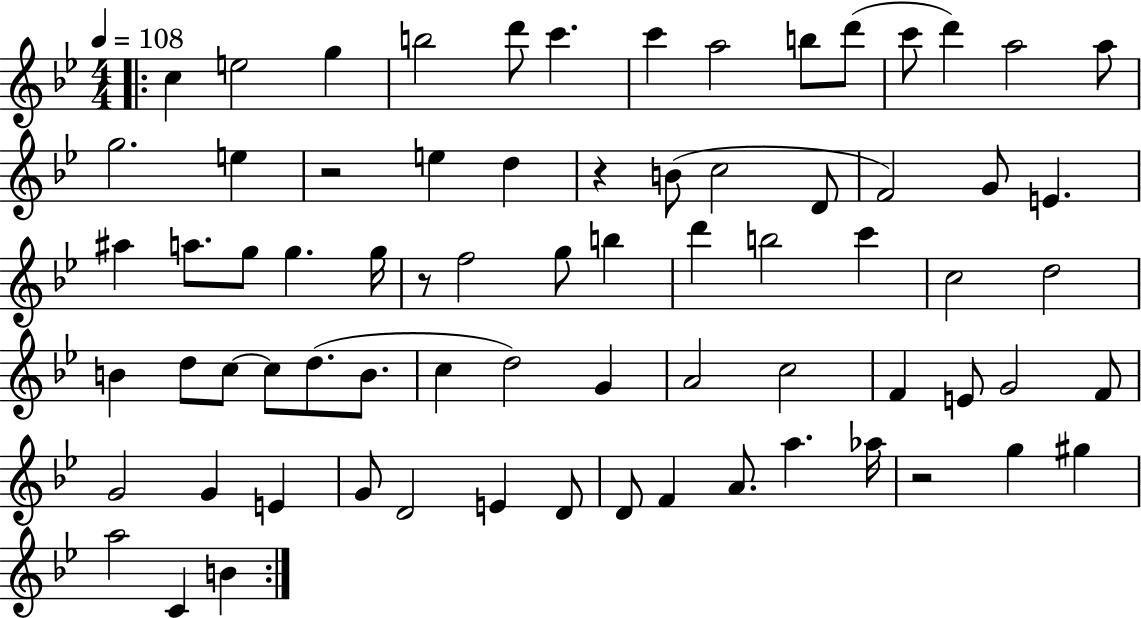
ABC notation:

X:1
T:
M:4/4
L:1/8
Q:1/4=108
K:Bb
|: c2 =e4 g2 | =b4 d' c'3 | c'2 a4 =b (d' | c' d'2) a4 a |
g6 =e2 | z4 =e2 d2 | z2 (=B c4 D | F4) G =E3 |
^a2 =a3/2 g g3 g/2 | z f4 g =b2 | d'2 =b4 c'2 | c4 d4 |
=B2 d c- c (d3/2 =B3/2 | c2 d4) G2 | A4 c4 | F2 =E G4 F |
G4 G2 =E2 | G D4 =E2 D | D F2 A3/2 a3 _a/2 | z4 g2 ^g2 |
a4 C2 =B2 :|